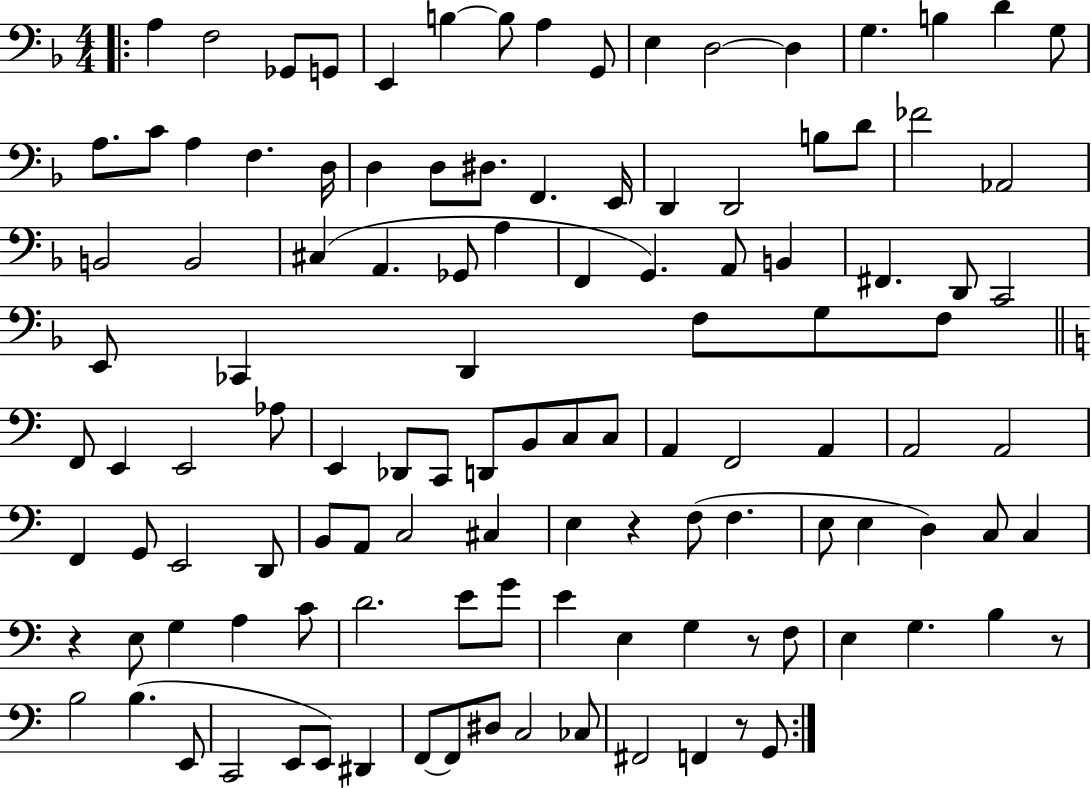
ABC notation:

X:1
T:
M:4/4
L:1/8
K:F clef=bass
|: A,2 F,4 _G,, =G,, | E,,2 =B,2- =B, A,2 G,, | E,2 D,4- D,2 | G,3 =B,2 D2 G, |
A,3/2 C A,2 F,3 D,/2 | D,2 D, ^D,3/2 F,,3 E,,/2 | D,,2 D,,4 =B, D | _F4 _A,,4 |
=B,,4 =B,,4 | (^C,2 A,,3 _G,, A,2 | F,,2 G,,3) A,, =B,,2 | ^F,,3 D,, C,,4 |
E,, _C,,2 D,,2 F, G, F, ||
K:Am clef=bass
F,, E,,2 E,,4 _A, | E,,2 _D,, C,, =D,, B,, C, C, | A,,2 F,,4 A,,2 | A,,4 A,,4 |
F,,2 G,, E,,4 D,, | B,, A,, C,4 ^C,2 | E,2 z2 (F, F,3 | E, E,2 D,2) C, C,2 |
z2 E, G,2 A,2 C | D6 E G | E2 E,2 G,2 z F, | E,2 G,3 B,2 z |
B,4 (B,3 E,, | C,,4 E,, E,,) ^D,,2 | F,,- F,, ^D, C,4 _C, | ^F,,4 =F,,2 z G,, :|